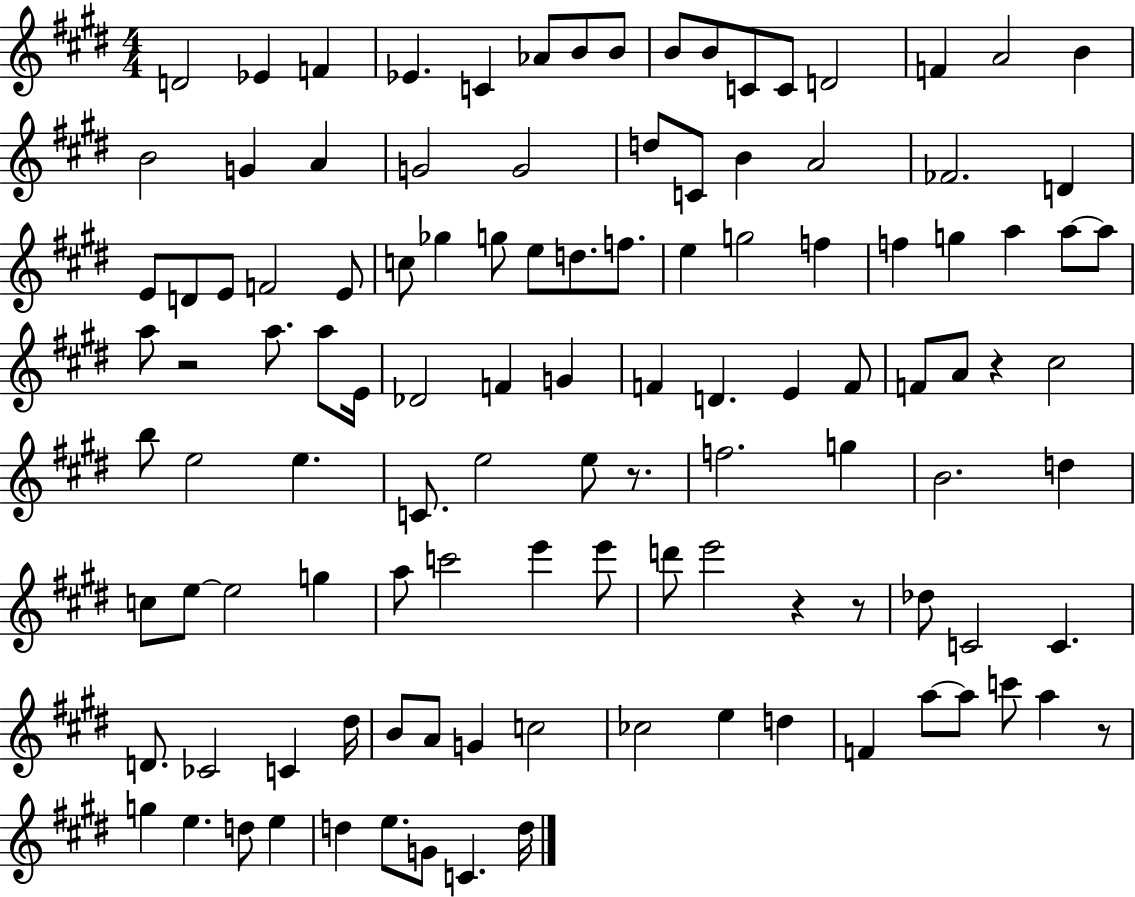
{
  \clef treble
  \numericTimeSignature
  \time 4/4
  \key e \major
  d'2 ees'4 f'4 | ees'4. c'4 aes'8 b'8 b'8 | b'8 b'8 c'8 c'8 d'2 | f'4 a'2 b'4 | \break b'2 g'4 a'4 | g'2 g'2 | d''8 c'8 b'4 a'2 | fes'2. d'4 | \break e'8 d'8 e'8 f'2 e'8 | c''8 ges''4 g''8 e''8 d''8. f''8. | e''4 g''2 f''4 | f''4 g''4 a''4 a''8~ a''8 | \break a''8 r2 a''8. a''8 e'16 | des'2 f'4 g'4 | f'4 d'4. e'4 f'8 | f'8 a'8 r4 cis''2 | \break b''8 e''2 e''4. | c'8. e''2 e''8 r8. | f''2. g''4 | b'2. d''4 | \break c''8 e''8~ e''2 g''4 | a''8 c'''2 e'''4 e'''8 | d'''8 e'''2 r4 r8 | des''8 c'2 c'4. | \break d'8. ces'2 c'4 dis''16 | b'8 a'8 g'4 c''2 | ces''2 e''4 d''4 | f'4 a''8~ a''8 c'''8 a''4 r8 | \break g''4 e''4. d''8 e''4 | d''4 e''8. g'8 c'4. d''16 | \bar "|."
}